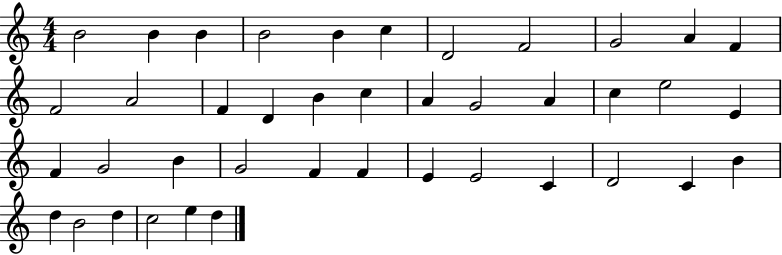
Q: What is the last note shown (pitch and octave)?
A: D5